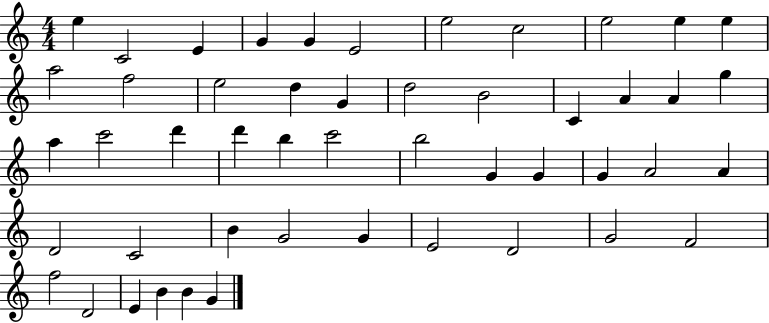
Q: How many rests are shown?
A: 0